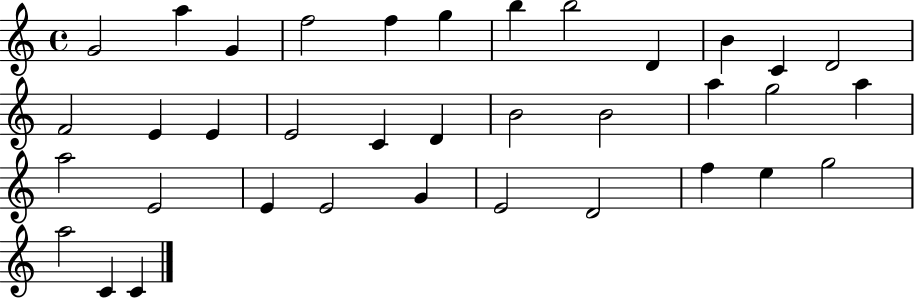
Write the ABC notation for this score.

X:1
T:
M:C
L:1/8
K:C
G4 a2 G2 | f4 f2 g2 | b2 b4 D2 | B2 C2 D4 |
F4 E2 E2 | E4 C2 D2 | B4 B4 | a2 g4 a2 |
a4 E4 | E2 E4 G2 | E4 D4 | f2 e2 g4 |
a4 C2 C2 |]